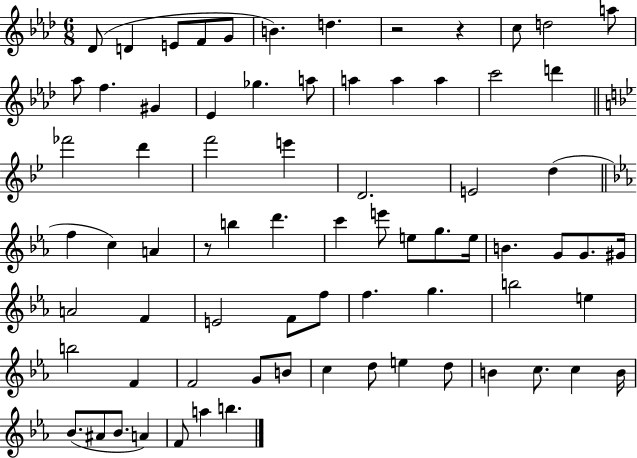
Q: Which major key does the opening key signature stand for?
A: Ab major